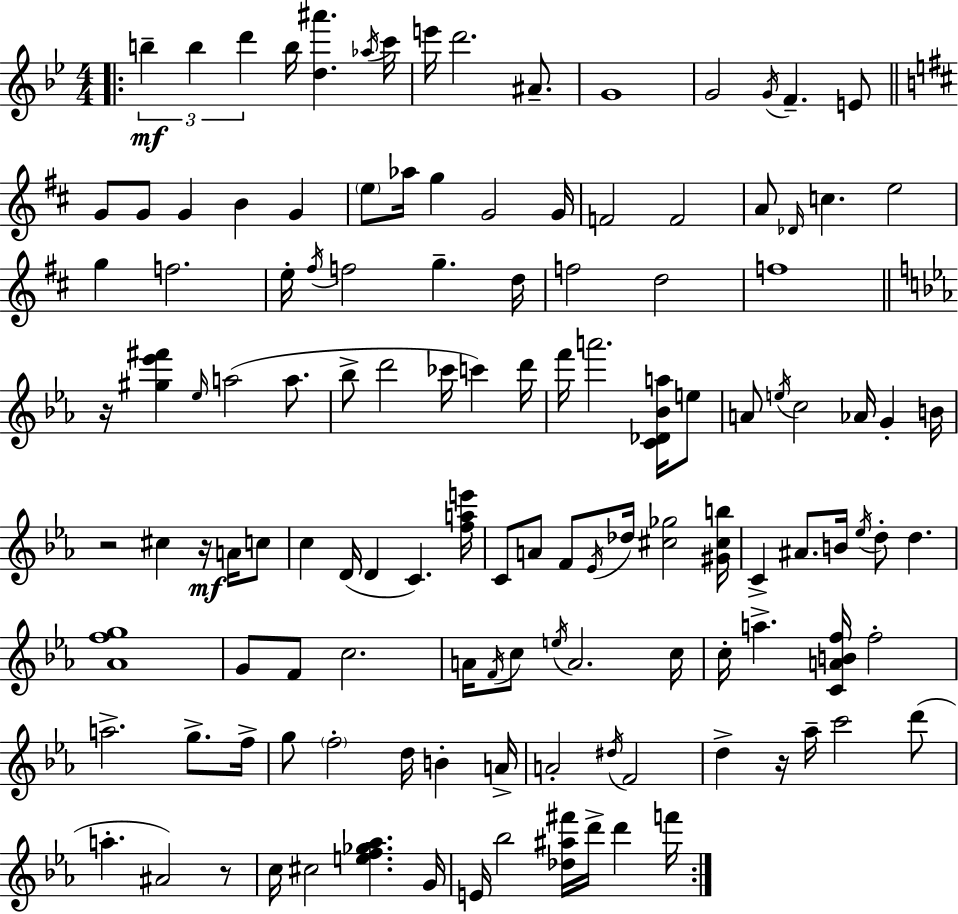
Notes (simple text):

3(B5/q B5/q D6/q) B5/s [D5,A#6]/q. {Ab5/s} C6/s E6/s D6/h. A#4/e. G4/w G4/h {G4/s} F4/q. E4/e G4/e G4/e G4/q B4/q G4/q E5/e Ab5/s G5/q G4/h G4/s F4/h F4/h A4/e {Db4/s} C5/q. E5/h G5/q F5/h. E5/s {F#5/s} F5/h G5/q. D5/s F5/h D5/h F5/w R/s [G#5,Eb6,F#6]/q {Eb5/s} A5/h A5/e. Bb5/e D6/h Cb6/s C6/q D6/s F6/s A6/h. [C4,Db4,Bb4,A5]/s E5/e A4/e {E5/s} C5/h Ab4/s G4/q B4/s R/h C#5/q R/s A4/s C5/e C5/q D4/s D4/q C4/q. [F5,A5,E6]/s C4/e A4/e F4/e {Eb4/s} Db5/s [C#5,Gb5]/h [G#4,C#5,B5]/s C4/q A#4/e. B4/s {Eb5/s} D5/e D5/q. [Ab4,F5,G5]/w G4/e F4/e C5/h. A4/s {F4/s} C5/e {E5/s} A4/h. C5/s C5/s A5/q. [C4,A4,B4,F5]/s F5/h A5/h. G5/e. F5/s G5/e F5/h D5/s B4/q A4/s A4/h {D#5/s} F4/h D5/q R/s Ab5/s C6/h D6/e A5/q. A#4/h R/e C5/s C#5/h [E5,F5,Gb5,Ab5]/q. G4/s E4/s Bb5/h [Db5,A#5,F#6]/s D6/s D6/q F6/s